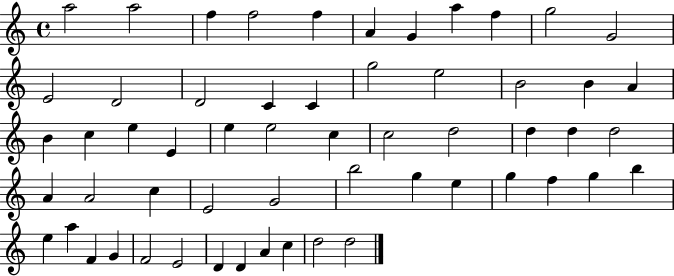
X:1
T:
M:C
L:1/8
K:C
a4 a4 | f2 f4 f2 | A2 G2 a2 f2 | g4 G4 |
E4 D4 | D4 C2 C2 | g4 e4 | B4 B2 A2 |
B2 c2 e2 E2 | e2 e4 c2 | c4 d4 | d2 d2 d4 |
A2 A4 c2 | E4 G4 | b4 g2 e2 | g2 f2 g2 b2 |
e2 a2 F2 G2 | F4 E4 | D2 D2 A2 c2 | d4 d4 |]